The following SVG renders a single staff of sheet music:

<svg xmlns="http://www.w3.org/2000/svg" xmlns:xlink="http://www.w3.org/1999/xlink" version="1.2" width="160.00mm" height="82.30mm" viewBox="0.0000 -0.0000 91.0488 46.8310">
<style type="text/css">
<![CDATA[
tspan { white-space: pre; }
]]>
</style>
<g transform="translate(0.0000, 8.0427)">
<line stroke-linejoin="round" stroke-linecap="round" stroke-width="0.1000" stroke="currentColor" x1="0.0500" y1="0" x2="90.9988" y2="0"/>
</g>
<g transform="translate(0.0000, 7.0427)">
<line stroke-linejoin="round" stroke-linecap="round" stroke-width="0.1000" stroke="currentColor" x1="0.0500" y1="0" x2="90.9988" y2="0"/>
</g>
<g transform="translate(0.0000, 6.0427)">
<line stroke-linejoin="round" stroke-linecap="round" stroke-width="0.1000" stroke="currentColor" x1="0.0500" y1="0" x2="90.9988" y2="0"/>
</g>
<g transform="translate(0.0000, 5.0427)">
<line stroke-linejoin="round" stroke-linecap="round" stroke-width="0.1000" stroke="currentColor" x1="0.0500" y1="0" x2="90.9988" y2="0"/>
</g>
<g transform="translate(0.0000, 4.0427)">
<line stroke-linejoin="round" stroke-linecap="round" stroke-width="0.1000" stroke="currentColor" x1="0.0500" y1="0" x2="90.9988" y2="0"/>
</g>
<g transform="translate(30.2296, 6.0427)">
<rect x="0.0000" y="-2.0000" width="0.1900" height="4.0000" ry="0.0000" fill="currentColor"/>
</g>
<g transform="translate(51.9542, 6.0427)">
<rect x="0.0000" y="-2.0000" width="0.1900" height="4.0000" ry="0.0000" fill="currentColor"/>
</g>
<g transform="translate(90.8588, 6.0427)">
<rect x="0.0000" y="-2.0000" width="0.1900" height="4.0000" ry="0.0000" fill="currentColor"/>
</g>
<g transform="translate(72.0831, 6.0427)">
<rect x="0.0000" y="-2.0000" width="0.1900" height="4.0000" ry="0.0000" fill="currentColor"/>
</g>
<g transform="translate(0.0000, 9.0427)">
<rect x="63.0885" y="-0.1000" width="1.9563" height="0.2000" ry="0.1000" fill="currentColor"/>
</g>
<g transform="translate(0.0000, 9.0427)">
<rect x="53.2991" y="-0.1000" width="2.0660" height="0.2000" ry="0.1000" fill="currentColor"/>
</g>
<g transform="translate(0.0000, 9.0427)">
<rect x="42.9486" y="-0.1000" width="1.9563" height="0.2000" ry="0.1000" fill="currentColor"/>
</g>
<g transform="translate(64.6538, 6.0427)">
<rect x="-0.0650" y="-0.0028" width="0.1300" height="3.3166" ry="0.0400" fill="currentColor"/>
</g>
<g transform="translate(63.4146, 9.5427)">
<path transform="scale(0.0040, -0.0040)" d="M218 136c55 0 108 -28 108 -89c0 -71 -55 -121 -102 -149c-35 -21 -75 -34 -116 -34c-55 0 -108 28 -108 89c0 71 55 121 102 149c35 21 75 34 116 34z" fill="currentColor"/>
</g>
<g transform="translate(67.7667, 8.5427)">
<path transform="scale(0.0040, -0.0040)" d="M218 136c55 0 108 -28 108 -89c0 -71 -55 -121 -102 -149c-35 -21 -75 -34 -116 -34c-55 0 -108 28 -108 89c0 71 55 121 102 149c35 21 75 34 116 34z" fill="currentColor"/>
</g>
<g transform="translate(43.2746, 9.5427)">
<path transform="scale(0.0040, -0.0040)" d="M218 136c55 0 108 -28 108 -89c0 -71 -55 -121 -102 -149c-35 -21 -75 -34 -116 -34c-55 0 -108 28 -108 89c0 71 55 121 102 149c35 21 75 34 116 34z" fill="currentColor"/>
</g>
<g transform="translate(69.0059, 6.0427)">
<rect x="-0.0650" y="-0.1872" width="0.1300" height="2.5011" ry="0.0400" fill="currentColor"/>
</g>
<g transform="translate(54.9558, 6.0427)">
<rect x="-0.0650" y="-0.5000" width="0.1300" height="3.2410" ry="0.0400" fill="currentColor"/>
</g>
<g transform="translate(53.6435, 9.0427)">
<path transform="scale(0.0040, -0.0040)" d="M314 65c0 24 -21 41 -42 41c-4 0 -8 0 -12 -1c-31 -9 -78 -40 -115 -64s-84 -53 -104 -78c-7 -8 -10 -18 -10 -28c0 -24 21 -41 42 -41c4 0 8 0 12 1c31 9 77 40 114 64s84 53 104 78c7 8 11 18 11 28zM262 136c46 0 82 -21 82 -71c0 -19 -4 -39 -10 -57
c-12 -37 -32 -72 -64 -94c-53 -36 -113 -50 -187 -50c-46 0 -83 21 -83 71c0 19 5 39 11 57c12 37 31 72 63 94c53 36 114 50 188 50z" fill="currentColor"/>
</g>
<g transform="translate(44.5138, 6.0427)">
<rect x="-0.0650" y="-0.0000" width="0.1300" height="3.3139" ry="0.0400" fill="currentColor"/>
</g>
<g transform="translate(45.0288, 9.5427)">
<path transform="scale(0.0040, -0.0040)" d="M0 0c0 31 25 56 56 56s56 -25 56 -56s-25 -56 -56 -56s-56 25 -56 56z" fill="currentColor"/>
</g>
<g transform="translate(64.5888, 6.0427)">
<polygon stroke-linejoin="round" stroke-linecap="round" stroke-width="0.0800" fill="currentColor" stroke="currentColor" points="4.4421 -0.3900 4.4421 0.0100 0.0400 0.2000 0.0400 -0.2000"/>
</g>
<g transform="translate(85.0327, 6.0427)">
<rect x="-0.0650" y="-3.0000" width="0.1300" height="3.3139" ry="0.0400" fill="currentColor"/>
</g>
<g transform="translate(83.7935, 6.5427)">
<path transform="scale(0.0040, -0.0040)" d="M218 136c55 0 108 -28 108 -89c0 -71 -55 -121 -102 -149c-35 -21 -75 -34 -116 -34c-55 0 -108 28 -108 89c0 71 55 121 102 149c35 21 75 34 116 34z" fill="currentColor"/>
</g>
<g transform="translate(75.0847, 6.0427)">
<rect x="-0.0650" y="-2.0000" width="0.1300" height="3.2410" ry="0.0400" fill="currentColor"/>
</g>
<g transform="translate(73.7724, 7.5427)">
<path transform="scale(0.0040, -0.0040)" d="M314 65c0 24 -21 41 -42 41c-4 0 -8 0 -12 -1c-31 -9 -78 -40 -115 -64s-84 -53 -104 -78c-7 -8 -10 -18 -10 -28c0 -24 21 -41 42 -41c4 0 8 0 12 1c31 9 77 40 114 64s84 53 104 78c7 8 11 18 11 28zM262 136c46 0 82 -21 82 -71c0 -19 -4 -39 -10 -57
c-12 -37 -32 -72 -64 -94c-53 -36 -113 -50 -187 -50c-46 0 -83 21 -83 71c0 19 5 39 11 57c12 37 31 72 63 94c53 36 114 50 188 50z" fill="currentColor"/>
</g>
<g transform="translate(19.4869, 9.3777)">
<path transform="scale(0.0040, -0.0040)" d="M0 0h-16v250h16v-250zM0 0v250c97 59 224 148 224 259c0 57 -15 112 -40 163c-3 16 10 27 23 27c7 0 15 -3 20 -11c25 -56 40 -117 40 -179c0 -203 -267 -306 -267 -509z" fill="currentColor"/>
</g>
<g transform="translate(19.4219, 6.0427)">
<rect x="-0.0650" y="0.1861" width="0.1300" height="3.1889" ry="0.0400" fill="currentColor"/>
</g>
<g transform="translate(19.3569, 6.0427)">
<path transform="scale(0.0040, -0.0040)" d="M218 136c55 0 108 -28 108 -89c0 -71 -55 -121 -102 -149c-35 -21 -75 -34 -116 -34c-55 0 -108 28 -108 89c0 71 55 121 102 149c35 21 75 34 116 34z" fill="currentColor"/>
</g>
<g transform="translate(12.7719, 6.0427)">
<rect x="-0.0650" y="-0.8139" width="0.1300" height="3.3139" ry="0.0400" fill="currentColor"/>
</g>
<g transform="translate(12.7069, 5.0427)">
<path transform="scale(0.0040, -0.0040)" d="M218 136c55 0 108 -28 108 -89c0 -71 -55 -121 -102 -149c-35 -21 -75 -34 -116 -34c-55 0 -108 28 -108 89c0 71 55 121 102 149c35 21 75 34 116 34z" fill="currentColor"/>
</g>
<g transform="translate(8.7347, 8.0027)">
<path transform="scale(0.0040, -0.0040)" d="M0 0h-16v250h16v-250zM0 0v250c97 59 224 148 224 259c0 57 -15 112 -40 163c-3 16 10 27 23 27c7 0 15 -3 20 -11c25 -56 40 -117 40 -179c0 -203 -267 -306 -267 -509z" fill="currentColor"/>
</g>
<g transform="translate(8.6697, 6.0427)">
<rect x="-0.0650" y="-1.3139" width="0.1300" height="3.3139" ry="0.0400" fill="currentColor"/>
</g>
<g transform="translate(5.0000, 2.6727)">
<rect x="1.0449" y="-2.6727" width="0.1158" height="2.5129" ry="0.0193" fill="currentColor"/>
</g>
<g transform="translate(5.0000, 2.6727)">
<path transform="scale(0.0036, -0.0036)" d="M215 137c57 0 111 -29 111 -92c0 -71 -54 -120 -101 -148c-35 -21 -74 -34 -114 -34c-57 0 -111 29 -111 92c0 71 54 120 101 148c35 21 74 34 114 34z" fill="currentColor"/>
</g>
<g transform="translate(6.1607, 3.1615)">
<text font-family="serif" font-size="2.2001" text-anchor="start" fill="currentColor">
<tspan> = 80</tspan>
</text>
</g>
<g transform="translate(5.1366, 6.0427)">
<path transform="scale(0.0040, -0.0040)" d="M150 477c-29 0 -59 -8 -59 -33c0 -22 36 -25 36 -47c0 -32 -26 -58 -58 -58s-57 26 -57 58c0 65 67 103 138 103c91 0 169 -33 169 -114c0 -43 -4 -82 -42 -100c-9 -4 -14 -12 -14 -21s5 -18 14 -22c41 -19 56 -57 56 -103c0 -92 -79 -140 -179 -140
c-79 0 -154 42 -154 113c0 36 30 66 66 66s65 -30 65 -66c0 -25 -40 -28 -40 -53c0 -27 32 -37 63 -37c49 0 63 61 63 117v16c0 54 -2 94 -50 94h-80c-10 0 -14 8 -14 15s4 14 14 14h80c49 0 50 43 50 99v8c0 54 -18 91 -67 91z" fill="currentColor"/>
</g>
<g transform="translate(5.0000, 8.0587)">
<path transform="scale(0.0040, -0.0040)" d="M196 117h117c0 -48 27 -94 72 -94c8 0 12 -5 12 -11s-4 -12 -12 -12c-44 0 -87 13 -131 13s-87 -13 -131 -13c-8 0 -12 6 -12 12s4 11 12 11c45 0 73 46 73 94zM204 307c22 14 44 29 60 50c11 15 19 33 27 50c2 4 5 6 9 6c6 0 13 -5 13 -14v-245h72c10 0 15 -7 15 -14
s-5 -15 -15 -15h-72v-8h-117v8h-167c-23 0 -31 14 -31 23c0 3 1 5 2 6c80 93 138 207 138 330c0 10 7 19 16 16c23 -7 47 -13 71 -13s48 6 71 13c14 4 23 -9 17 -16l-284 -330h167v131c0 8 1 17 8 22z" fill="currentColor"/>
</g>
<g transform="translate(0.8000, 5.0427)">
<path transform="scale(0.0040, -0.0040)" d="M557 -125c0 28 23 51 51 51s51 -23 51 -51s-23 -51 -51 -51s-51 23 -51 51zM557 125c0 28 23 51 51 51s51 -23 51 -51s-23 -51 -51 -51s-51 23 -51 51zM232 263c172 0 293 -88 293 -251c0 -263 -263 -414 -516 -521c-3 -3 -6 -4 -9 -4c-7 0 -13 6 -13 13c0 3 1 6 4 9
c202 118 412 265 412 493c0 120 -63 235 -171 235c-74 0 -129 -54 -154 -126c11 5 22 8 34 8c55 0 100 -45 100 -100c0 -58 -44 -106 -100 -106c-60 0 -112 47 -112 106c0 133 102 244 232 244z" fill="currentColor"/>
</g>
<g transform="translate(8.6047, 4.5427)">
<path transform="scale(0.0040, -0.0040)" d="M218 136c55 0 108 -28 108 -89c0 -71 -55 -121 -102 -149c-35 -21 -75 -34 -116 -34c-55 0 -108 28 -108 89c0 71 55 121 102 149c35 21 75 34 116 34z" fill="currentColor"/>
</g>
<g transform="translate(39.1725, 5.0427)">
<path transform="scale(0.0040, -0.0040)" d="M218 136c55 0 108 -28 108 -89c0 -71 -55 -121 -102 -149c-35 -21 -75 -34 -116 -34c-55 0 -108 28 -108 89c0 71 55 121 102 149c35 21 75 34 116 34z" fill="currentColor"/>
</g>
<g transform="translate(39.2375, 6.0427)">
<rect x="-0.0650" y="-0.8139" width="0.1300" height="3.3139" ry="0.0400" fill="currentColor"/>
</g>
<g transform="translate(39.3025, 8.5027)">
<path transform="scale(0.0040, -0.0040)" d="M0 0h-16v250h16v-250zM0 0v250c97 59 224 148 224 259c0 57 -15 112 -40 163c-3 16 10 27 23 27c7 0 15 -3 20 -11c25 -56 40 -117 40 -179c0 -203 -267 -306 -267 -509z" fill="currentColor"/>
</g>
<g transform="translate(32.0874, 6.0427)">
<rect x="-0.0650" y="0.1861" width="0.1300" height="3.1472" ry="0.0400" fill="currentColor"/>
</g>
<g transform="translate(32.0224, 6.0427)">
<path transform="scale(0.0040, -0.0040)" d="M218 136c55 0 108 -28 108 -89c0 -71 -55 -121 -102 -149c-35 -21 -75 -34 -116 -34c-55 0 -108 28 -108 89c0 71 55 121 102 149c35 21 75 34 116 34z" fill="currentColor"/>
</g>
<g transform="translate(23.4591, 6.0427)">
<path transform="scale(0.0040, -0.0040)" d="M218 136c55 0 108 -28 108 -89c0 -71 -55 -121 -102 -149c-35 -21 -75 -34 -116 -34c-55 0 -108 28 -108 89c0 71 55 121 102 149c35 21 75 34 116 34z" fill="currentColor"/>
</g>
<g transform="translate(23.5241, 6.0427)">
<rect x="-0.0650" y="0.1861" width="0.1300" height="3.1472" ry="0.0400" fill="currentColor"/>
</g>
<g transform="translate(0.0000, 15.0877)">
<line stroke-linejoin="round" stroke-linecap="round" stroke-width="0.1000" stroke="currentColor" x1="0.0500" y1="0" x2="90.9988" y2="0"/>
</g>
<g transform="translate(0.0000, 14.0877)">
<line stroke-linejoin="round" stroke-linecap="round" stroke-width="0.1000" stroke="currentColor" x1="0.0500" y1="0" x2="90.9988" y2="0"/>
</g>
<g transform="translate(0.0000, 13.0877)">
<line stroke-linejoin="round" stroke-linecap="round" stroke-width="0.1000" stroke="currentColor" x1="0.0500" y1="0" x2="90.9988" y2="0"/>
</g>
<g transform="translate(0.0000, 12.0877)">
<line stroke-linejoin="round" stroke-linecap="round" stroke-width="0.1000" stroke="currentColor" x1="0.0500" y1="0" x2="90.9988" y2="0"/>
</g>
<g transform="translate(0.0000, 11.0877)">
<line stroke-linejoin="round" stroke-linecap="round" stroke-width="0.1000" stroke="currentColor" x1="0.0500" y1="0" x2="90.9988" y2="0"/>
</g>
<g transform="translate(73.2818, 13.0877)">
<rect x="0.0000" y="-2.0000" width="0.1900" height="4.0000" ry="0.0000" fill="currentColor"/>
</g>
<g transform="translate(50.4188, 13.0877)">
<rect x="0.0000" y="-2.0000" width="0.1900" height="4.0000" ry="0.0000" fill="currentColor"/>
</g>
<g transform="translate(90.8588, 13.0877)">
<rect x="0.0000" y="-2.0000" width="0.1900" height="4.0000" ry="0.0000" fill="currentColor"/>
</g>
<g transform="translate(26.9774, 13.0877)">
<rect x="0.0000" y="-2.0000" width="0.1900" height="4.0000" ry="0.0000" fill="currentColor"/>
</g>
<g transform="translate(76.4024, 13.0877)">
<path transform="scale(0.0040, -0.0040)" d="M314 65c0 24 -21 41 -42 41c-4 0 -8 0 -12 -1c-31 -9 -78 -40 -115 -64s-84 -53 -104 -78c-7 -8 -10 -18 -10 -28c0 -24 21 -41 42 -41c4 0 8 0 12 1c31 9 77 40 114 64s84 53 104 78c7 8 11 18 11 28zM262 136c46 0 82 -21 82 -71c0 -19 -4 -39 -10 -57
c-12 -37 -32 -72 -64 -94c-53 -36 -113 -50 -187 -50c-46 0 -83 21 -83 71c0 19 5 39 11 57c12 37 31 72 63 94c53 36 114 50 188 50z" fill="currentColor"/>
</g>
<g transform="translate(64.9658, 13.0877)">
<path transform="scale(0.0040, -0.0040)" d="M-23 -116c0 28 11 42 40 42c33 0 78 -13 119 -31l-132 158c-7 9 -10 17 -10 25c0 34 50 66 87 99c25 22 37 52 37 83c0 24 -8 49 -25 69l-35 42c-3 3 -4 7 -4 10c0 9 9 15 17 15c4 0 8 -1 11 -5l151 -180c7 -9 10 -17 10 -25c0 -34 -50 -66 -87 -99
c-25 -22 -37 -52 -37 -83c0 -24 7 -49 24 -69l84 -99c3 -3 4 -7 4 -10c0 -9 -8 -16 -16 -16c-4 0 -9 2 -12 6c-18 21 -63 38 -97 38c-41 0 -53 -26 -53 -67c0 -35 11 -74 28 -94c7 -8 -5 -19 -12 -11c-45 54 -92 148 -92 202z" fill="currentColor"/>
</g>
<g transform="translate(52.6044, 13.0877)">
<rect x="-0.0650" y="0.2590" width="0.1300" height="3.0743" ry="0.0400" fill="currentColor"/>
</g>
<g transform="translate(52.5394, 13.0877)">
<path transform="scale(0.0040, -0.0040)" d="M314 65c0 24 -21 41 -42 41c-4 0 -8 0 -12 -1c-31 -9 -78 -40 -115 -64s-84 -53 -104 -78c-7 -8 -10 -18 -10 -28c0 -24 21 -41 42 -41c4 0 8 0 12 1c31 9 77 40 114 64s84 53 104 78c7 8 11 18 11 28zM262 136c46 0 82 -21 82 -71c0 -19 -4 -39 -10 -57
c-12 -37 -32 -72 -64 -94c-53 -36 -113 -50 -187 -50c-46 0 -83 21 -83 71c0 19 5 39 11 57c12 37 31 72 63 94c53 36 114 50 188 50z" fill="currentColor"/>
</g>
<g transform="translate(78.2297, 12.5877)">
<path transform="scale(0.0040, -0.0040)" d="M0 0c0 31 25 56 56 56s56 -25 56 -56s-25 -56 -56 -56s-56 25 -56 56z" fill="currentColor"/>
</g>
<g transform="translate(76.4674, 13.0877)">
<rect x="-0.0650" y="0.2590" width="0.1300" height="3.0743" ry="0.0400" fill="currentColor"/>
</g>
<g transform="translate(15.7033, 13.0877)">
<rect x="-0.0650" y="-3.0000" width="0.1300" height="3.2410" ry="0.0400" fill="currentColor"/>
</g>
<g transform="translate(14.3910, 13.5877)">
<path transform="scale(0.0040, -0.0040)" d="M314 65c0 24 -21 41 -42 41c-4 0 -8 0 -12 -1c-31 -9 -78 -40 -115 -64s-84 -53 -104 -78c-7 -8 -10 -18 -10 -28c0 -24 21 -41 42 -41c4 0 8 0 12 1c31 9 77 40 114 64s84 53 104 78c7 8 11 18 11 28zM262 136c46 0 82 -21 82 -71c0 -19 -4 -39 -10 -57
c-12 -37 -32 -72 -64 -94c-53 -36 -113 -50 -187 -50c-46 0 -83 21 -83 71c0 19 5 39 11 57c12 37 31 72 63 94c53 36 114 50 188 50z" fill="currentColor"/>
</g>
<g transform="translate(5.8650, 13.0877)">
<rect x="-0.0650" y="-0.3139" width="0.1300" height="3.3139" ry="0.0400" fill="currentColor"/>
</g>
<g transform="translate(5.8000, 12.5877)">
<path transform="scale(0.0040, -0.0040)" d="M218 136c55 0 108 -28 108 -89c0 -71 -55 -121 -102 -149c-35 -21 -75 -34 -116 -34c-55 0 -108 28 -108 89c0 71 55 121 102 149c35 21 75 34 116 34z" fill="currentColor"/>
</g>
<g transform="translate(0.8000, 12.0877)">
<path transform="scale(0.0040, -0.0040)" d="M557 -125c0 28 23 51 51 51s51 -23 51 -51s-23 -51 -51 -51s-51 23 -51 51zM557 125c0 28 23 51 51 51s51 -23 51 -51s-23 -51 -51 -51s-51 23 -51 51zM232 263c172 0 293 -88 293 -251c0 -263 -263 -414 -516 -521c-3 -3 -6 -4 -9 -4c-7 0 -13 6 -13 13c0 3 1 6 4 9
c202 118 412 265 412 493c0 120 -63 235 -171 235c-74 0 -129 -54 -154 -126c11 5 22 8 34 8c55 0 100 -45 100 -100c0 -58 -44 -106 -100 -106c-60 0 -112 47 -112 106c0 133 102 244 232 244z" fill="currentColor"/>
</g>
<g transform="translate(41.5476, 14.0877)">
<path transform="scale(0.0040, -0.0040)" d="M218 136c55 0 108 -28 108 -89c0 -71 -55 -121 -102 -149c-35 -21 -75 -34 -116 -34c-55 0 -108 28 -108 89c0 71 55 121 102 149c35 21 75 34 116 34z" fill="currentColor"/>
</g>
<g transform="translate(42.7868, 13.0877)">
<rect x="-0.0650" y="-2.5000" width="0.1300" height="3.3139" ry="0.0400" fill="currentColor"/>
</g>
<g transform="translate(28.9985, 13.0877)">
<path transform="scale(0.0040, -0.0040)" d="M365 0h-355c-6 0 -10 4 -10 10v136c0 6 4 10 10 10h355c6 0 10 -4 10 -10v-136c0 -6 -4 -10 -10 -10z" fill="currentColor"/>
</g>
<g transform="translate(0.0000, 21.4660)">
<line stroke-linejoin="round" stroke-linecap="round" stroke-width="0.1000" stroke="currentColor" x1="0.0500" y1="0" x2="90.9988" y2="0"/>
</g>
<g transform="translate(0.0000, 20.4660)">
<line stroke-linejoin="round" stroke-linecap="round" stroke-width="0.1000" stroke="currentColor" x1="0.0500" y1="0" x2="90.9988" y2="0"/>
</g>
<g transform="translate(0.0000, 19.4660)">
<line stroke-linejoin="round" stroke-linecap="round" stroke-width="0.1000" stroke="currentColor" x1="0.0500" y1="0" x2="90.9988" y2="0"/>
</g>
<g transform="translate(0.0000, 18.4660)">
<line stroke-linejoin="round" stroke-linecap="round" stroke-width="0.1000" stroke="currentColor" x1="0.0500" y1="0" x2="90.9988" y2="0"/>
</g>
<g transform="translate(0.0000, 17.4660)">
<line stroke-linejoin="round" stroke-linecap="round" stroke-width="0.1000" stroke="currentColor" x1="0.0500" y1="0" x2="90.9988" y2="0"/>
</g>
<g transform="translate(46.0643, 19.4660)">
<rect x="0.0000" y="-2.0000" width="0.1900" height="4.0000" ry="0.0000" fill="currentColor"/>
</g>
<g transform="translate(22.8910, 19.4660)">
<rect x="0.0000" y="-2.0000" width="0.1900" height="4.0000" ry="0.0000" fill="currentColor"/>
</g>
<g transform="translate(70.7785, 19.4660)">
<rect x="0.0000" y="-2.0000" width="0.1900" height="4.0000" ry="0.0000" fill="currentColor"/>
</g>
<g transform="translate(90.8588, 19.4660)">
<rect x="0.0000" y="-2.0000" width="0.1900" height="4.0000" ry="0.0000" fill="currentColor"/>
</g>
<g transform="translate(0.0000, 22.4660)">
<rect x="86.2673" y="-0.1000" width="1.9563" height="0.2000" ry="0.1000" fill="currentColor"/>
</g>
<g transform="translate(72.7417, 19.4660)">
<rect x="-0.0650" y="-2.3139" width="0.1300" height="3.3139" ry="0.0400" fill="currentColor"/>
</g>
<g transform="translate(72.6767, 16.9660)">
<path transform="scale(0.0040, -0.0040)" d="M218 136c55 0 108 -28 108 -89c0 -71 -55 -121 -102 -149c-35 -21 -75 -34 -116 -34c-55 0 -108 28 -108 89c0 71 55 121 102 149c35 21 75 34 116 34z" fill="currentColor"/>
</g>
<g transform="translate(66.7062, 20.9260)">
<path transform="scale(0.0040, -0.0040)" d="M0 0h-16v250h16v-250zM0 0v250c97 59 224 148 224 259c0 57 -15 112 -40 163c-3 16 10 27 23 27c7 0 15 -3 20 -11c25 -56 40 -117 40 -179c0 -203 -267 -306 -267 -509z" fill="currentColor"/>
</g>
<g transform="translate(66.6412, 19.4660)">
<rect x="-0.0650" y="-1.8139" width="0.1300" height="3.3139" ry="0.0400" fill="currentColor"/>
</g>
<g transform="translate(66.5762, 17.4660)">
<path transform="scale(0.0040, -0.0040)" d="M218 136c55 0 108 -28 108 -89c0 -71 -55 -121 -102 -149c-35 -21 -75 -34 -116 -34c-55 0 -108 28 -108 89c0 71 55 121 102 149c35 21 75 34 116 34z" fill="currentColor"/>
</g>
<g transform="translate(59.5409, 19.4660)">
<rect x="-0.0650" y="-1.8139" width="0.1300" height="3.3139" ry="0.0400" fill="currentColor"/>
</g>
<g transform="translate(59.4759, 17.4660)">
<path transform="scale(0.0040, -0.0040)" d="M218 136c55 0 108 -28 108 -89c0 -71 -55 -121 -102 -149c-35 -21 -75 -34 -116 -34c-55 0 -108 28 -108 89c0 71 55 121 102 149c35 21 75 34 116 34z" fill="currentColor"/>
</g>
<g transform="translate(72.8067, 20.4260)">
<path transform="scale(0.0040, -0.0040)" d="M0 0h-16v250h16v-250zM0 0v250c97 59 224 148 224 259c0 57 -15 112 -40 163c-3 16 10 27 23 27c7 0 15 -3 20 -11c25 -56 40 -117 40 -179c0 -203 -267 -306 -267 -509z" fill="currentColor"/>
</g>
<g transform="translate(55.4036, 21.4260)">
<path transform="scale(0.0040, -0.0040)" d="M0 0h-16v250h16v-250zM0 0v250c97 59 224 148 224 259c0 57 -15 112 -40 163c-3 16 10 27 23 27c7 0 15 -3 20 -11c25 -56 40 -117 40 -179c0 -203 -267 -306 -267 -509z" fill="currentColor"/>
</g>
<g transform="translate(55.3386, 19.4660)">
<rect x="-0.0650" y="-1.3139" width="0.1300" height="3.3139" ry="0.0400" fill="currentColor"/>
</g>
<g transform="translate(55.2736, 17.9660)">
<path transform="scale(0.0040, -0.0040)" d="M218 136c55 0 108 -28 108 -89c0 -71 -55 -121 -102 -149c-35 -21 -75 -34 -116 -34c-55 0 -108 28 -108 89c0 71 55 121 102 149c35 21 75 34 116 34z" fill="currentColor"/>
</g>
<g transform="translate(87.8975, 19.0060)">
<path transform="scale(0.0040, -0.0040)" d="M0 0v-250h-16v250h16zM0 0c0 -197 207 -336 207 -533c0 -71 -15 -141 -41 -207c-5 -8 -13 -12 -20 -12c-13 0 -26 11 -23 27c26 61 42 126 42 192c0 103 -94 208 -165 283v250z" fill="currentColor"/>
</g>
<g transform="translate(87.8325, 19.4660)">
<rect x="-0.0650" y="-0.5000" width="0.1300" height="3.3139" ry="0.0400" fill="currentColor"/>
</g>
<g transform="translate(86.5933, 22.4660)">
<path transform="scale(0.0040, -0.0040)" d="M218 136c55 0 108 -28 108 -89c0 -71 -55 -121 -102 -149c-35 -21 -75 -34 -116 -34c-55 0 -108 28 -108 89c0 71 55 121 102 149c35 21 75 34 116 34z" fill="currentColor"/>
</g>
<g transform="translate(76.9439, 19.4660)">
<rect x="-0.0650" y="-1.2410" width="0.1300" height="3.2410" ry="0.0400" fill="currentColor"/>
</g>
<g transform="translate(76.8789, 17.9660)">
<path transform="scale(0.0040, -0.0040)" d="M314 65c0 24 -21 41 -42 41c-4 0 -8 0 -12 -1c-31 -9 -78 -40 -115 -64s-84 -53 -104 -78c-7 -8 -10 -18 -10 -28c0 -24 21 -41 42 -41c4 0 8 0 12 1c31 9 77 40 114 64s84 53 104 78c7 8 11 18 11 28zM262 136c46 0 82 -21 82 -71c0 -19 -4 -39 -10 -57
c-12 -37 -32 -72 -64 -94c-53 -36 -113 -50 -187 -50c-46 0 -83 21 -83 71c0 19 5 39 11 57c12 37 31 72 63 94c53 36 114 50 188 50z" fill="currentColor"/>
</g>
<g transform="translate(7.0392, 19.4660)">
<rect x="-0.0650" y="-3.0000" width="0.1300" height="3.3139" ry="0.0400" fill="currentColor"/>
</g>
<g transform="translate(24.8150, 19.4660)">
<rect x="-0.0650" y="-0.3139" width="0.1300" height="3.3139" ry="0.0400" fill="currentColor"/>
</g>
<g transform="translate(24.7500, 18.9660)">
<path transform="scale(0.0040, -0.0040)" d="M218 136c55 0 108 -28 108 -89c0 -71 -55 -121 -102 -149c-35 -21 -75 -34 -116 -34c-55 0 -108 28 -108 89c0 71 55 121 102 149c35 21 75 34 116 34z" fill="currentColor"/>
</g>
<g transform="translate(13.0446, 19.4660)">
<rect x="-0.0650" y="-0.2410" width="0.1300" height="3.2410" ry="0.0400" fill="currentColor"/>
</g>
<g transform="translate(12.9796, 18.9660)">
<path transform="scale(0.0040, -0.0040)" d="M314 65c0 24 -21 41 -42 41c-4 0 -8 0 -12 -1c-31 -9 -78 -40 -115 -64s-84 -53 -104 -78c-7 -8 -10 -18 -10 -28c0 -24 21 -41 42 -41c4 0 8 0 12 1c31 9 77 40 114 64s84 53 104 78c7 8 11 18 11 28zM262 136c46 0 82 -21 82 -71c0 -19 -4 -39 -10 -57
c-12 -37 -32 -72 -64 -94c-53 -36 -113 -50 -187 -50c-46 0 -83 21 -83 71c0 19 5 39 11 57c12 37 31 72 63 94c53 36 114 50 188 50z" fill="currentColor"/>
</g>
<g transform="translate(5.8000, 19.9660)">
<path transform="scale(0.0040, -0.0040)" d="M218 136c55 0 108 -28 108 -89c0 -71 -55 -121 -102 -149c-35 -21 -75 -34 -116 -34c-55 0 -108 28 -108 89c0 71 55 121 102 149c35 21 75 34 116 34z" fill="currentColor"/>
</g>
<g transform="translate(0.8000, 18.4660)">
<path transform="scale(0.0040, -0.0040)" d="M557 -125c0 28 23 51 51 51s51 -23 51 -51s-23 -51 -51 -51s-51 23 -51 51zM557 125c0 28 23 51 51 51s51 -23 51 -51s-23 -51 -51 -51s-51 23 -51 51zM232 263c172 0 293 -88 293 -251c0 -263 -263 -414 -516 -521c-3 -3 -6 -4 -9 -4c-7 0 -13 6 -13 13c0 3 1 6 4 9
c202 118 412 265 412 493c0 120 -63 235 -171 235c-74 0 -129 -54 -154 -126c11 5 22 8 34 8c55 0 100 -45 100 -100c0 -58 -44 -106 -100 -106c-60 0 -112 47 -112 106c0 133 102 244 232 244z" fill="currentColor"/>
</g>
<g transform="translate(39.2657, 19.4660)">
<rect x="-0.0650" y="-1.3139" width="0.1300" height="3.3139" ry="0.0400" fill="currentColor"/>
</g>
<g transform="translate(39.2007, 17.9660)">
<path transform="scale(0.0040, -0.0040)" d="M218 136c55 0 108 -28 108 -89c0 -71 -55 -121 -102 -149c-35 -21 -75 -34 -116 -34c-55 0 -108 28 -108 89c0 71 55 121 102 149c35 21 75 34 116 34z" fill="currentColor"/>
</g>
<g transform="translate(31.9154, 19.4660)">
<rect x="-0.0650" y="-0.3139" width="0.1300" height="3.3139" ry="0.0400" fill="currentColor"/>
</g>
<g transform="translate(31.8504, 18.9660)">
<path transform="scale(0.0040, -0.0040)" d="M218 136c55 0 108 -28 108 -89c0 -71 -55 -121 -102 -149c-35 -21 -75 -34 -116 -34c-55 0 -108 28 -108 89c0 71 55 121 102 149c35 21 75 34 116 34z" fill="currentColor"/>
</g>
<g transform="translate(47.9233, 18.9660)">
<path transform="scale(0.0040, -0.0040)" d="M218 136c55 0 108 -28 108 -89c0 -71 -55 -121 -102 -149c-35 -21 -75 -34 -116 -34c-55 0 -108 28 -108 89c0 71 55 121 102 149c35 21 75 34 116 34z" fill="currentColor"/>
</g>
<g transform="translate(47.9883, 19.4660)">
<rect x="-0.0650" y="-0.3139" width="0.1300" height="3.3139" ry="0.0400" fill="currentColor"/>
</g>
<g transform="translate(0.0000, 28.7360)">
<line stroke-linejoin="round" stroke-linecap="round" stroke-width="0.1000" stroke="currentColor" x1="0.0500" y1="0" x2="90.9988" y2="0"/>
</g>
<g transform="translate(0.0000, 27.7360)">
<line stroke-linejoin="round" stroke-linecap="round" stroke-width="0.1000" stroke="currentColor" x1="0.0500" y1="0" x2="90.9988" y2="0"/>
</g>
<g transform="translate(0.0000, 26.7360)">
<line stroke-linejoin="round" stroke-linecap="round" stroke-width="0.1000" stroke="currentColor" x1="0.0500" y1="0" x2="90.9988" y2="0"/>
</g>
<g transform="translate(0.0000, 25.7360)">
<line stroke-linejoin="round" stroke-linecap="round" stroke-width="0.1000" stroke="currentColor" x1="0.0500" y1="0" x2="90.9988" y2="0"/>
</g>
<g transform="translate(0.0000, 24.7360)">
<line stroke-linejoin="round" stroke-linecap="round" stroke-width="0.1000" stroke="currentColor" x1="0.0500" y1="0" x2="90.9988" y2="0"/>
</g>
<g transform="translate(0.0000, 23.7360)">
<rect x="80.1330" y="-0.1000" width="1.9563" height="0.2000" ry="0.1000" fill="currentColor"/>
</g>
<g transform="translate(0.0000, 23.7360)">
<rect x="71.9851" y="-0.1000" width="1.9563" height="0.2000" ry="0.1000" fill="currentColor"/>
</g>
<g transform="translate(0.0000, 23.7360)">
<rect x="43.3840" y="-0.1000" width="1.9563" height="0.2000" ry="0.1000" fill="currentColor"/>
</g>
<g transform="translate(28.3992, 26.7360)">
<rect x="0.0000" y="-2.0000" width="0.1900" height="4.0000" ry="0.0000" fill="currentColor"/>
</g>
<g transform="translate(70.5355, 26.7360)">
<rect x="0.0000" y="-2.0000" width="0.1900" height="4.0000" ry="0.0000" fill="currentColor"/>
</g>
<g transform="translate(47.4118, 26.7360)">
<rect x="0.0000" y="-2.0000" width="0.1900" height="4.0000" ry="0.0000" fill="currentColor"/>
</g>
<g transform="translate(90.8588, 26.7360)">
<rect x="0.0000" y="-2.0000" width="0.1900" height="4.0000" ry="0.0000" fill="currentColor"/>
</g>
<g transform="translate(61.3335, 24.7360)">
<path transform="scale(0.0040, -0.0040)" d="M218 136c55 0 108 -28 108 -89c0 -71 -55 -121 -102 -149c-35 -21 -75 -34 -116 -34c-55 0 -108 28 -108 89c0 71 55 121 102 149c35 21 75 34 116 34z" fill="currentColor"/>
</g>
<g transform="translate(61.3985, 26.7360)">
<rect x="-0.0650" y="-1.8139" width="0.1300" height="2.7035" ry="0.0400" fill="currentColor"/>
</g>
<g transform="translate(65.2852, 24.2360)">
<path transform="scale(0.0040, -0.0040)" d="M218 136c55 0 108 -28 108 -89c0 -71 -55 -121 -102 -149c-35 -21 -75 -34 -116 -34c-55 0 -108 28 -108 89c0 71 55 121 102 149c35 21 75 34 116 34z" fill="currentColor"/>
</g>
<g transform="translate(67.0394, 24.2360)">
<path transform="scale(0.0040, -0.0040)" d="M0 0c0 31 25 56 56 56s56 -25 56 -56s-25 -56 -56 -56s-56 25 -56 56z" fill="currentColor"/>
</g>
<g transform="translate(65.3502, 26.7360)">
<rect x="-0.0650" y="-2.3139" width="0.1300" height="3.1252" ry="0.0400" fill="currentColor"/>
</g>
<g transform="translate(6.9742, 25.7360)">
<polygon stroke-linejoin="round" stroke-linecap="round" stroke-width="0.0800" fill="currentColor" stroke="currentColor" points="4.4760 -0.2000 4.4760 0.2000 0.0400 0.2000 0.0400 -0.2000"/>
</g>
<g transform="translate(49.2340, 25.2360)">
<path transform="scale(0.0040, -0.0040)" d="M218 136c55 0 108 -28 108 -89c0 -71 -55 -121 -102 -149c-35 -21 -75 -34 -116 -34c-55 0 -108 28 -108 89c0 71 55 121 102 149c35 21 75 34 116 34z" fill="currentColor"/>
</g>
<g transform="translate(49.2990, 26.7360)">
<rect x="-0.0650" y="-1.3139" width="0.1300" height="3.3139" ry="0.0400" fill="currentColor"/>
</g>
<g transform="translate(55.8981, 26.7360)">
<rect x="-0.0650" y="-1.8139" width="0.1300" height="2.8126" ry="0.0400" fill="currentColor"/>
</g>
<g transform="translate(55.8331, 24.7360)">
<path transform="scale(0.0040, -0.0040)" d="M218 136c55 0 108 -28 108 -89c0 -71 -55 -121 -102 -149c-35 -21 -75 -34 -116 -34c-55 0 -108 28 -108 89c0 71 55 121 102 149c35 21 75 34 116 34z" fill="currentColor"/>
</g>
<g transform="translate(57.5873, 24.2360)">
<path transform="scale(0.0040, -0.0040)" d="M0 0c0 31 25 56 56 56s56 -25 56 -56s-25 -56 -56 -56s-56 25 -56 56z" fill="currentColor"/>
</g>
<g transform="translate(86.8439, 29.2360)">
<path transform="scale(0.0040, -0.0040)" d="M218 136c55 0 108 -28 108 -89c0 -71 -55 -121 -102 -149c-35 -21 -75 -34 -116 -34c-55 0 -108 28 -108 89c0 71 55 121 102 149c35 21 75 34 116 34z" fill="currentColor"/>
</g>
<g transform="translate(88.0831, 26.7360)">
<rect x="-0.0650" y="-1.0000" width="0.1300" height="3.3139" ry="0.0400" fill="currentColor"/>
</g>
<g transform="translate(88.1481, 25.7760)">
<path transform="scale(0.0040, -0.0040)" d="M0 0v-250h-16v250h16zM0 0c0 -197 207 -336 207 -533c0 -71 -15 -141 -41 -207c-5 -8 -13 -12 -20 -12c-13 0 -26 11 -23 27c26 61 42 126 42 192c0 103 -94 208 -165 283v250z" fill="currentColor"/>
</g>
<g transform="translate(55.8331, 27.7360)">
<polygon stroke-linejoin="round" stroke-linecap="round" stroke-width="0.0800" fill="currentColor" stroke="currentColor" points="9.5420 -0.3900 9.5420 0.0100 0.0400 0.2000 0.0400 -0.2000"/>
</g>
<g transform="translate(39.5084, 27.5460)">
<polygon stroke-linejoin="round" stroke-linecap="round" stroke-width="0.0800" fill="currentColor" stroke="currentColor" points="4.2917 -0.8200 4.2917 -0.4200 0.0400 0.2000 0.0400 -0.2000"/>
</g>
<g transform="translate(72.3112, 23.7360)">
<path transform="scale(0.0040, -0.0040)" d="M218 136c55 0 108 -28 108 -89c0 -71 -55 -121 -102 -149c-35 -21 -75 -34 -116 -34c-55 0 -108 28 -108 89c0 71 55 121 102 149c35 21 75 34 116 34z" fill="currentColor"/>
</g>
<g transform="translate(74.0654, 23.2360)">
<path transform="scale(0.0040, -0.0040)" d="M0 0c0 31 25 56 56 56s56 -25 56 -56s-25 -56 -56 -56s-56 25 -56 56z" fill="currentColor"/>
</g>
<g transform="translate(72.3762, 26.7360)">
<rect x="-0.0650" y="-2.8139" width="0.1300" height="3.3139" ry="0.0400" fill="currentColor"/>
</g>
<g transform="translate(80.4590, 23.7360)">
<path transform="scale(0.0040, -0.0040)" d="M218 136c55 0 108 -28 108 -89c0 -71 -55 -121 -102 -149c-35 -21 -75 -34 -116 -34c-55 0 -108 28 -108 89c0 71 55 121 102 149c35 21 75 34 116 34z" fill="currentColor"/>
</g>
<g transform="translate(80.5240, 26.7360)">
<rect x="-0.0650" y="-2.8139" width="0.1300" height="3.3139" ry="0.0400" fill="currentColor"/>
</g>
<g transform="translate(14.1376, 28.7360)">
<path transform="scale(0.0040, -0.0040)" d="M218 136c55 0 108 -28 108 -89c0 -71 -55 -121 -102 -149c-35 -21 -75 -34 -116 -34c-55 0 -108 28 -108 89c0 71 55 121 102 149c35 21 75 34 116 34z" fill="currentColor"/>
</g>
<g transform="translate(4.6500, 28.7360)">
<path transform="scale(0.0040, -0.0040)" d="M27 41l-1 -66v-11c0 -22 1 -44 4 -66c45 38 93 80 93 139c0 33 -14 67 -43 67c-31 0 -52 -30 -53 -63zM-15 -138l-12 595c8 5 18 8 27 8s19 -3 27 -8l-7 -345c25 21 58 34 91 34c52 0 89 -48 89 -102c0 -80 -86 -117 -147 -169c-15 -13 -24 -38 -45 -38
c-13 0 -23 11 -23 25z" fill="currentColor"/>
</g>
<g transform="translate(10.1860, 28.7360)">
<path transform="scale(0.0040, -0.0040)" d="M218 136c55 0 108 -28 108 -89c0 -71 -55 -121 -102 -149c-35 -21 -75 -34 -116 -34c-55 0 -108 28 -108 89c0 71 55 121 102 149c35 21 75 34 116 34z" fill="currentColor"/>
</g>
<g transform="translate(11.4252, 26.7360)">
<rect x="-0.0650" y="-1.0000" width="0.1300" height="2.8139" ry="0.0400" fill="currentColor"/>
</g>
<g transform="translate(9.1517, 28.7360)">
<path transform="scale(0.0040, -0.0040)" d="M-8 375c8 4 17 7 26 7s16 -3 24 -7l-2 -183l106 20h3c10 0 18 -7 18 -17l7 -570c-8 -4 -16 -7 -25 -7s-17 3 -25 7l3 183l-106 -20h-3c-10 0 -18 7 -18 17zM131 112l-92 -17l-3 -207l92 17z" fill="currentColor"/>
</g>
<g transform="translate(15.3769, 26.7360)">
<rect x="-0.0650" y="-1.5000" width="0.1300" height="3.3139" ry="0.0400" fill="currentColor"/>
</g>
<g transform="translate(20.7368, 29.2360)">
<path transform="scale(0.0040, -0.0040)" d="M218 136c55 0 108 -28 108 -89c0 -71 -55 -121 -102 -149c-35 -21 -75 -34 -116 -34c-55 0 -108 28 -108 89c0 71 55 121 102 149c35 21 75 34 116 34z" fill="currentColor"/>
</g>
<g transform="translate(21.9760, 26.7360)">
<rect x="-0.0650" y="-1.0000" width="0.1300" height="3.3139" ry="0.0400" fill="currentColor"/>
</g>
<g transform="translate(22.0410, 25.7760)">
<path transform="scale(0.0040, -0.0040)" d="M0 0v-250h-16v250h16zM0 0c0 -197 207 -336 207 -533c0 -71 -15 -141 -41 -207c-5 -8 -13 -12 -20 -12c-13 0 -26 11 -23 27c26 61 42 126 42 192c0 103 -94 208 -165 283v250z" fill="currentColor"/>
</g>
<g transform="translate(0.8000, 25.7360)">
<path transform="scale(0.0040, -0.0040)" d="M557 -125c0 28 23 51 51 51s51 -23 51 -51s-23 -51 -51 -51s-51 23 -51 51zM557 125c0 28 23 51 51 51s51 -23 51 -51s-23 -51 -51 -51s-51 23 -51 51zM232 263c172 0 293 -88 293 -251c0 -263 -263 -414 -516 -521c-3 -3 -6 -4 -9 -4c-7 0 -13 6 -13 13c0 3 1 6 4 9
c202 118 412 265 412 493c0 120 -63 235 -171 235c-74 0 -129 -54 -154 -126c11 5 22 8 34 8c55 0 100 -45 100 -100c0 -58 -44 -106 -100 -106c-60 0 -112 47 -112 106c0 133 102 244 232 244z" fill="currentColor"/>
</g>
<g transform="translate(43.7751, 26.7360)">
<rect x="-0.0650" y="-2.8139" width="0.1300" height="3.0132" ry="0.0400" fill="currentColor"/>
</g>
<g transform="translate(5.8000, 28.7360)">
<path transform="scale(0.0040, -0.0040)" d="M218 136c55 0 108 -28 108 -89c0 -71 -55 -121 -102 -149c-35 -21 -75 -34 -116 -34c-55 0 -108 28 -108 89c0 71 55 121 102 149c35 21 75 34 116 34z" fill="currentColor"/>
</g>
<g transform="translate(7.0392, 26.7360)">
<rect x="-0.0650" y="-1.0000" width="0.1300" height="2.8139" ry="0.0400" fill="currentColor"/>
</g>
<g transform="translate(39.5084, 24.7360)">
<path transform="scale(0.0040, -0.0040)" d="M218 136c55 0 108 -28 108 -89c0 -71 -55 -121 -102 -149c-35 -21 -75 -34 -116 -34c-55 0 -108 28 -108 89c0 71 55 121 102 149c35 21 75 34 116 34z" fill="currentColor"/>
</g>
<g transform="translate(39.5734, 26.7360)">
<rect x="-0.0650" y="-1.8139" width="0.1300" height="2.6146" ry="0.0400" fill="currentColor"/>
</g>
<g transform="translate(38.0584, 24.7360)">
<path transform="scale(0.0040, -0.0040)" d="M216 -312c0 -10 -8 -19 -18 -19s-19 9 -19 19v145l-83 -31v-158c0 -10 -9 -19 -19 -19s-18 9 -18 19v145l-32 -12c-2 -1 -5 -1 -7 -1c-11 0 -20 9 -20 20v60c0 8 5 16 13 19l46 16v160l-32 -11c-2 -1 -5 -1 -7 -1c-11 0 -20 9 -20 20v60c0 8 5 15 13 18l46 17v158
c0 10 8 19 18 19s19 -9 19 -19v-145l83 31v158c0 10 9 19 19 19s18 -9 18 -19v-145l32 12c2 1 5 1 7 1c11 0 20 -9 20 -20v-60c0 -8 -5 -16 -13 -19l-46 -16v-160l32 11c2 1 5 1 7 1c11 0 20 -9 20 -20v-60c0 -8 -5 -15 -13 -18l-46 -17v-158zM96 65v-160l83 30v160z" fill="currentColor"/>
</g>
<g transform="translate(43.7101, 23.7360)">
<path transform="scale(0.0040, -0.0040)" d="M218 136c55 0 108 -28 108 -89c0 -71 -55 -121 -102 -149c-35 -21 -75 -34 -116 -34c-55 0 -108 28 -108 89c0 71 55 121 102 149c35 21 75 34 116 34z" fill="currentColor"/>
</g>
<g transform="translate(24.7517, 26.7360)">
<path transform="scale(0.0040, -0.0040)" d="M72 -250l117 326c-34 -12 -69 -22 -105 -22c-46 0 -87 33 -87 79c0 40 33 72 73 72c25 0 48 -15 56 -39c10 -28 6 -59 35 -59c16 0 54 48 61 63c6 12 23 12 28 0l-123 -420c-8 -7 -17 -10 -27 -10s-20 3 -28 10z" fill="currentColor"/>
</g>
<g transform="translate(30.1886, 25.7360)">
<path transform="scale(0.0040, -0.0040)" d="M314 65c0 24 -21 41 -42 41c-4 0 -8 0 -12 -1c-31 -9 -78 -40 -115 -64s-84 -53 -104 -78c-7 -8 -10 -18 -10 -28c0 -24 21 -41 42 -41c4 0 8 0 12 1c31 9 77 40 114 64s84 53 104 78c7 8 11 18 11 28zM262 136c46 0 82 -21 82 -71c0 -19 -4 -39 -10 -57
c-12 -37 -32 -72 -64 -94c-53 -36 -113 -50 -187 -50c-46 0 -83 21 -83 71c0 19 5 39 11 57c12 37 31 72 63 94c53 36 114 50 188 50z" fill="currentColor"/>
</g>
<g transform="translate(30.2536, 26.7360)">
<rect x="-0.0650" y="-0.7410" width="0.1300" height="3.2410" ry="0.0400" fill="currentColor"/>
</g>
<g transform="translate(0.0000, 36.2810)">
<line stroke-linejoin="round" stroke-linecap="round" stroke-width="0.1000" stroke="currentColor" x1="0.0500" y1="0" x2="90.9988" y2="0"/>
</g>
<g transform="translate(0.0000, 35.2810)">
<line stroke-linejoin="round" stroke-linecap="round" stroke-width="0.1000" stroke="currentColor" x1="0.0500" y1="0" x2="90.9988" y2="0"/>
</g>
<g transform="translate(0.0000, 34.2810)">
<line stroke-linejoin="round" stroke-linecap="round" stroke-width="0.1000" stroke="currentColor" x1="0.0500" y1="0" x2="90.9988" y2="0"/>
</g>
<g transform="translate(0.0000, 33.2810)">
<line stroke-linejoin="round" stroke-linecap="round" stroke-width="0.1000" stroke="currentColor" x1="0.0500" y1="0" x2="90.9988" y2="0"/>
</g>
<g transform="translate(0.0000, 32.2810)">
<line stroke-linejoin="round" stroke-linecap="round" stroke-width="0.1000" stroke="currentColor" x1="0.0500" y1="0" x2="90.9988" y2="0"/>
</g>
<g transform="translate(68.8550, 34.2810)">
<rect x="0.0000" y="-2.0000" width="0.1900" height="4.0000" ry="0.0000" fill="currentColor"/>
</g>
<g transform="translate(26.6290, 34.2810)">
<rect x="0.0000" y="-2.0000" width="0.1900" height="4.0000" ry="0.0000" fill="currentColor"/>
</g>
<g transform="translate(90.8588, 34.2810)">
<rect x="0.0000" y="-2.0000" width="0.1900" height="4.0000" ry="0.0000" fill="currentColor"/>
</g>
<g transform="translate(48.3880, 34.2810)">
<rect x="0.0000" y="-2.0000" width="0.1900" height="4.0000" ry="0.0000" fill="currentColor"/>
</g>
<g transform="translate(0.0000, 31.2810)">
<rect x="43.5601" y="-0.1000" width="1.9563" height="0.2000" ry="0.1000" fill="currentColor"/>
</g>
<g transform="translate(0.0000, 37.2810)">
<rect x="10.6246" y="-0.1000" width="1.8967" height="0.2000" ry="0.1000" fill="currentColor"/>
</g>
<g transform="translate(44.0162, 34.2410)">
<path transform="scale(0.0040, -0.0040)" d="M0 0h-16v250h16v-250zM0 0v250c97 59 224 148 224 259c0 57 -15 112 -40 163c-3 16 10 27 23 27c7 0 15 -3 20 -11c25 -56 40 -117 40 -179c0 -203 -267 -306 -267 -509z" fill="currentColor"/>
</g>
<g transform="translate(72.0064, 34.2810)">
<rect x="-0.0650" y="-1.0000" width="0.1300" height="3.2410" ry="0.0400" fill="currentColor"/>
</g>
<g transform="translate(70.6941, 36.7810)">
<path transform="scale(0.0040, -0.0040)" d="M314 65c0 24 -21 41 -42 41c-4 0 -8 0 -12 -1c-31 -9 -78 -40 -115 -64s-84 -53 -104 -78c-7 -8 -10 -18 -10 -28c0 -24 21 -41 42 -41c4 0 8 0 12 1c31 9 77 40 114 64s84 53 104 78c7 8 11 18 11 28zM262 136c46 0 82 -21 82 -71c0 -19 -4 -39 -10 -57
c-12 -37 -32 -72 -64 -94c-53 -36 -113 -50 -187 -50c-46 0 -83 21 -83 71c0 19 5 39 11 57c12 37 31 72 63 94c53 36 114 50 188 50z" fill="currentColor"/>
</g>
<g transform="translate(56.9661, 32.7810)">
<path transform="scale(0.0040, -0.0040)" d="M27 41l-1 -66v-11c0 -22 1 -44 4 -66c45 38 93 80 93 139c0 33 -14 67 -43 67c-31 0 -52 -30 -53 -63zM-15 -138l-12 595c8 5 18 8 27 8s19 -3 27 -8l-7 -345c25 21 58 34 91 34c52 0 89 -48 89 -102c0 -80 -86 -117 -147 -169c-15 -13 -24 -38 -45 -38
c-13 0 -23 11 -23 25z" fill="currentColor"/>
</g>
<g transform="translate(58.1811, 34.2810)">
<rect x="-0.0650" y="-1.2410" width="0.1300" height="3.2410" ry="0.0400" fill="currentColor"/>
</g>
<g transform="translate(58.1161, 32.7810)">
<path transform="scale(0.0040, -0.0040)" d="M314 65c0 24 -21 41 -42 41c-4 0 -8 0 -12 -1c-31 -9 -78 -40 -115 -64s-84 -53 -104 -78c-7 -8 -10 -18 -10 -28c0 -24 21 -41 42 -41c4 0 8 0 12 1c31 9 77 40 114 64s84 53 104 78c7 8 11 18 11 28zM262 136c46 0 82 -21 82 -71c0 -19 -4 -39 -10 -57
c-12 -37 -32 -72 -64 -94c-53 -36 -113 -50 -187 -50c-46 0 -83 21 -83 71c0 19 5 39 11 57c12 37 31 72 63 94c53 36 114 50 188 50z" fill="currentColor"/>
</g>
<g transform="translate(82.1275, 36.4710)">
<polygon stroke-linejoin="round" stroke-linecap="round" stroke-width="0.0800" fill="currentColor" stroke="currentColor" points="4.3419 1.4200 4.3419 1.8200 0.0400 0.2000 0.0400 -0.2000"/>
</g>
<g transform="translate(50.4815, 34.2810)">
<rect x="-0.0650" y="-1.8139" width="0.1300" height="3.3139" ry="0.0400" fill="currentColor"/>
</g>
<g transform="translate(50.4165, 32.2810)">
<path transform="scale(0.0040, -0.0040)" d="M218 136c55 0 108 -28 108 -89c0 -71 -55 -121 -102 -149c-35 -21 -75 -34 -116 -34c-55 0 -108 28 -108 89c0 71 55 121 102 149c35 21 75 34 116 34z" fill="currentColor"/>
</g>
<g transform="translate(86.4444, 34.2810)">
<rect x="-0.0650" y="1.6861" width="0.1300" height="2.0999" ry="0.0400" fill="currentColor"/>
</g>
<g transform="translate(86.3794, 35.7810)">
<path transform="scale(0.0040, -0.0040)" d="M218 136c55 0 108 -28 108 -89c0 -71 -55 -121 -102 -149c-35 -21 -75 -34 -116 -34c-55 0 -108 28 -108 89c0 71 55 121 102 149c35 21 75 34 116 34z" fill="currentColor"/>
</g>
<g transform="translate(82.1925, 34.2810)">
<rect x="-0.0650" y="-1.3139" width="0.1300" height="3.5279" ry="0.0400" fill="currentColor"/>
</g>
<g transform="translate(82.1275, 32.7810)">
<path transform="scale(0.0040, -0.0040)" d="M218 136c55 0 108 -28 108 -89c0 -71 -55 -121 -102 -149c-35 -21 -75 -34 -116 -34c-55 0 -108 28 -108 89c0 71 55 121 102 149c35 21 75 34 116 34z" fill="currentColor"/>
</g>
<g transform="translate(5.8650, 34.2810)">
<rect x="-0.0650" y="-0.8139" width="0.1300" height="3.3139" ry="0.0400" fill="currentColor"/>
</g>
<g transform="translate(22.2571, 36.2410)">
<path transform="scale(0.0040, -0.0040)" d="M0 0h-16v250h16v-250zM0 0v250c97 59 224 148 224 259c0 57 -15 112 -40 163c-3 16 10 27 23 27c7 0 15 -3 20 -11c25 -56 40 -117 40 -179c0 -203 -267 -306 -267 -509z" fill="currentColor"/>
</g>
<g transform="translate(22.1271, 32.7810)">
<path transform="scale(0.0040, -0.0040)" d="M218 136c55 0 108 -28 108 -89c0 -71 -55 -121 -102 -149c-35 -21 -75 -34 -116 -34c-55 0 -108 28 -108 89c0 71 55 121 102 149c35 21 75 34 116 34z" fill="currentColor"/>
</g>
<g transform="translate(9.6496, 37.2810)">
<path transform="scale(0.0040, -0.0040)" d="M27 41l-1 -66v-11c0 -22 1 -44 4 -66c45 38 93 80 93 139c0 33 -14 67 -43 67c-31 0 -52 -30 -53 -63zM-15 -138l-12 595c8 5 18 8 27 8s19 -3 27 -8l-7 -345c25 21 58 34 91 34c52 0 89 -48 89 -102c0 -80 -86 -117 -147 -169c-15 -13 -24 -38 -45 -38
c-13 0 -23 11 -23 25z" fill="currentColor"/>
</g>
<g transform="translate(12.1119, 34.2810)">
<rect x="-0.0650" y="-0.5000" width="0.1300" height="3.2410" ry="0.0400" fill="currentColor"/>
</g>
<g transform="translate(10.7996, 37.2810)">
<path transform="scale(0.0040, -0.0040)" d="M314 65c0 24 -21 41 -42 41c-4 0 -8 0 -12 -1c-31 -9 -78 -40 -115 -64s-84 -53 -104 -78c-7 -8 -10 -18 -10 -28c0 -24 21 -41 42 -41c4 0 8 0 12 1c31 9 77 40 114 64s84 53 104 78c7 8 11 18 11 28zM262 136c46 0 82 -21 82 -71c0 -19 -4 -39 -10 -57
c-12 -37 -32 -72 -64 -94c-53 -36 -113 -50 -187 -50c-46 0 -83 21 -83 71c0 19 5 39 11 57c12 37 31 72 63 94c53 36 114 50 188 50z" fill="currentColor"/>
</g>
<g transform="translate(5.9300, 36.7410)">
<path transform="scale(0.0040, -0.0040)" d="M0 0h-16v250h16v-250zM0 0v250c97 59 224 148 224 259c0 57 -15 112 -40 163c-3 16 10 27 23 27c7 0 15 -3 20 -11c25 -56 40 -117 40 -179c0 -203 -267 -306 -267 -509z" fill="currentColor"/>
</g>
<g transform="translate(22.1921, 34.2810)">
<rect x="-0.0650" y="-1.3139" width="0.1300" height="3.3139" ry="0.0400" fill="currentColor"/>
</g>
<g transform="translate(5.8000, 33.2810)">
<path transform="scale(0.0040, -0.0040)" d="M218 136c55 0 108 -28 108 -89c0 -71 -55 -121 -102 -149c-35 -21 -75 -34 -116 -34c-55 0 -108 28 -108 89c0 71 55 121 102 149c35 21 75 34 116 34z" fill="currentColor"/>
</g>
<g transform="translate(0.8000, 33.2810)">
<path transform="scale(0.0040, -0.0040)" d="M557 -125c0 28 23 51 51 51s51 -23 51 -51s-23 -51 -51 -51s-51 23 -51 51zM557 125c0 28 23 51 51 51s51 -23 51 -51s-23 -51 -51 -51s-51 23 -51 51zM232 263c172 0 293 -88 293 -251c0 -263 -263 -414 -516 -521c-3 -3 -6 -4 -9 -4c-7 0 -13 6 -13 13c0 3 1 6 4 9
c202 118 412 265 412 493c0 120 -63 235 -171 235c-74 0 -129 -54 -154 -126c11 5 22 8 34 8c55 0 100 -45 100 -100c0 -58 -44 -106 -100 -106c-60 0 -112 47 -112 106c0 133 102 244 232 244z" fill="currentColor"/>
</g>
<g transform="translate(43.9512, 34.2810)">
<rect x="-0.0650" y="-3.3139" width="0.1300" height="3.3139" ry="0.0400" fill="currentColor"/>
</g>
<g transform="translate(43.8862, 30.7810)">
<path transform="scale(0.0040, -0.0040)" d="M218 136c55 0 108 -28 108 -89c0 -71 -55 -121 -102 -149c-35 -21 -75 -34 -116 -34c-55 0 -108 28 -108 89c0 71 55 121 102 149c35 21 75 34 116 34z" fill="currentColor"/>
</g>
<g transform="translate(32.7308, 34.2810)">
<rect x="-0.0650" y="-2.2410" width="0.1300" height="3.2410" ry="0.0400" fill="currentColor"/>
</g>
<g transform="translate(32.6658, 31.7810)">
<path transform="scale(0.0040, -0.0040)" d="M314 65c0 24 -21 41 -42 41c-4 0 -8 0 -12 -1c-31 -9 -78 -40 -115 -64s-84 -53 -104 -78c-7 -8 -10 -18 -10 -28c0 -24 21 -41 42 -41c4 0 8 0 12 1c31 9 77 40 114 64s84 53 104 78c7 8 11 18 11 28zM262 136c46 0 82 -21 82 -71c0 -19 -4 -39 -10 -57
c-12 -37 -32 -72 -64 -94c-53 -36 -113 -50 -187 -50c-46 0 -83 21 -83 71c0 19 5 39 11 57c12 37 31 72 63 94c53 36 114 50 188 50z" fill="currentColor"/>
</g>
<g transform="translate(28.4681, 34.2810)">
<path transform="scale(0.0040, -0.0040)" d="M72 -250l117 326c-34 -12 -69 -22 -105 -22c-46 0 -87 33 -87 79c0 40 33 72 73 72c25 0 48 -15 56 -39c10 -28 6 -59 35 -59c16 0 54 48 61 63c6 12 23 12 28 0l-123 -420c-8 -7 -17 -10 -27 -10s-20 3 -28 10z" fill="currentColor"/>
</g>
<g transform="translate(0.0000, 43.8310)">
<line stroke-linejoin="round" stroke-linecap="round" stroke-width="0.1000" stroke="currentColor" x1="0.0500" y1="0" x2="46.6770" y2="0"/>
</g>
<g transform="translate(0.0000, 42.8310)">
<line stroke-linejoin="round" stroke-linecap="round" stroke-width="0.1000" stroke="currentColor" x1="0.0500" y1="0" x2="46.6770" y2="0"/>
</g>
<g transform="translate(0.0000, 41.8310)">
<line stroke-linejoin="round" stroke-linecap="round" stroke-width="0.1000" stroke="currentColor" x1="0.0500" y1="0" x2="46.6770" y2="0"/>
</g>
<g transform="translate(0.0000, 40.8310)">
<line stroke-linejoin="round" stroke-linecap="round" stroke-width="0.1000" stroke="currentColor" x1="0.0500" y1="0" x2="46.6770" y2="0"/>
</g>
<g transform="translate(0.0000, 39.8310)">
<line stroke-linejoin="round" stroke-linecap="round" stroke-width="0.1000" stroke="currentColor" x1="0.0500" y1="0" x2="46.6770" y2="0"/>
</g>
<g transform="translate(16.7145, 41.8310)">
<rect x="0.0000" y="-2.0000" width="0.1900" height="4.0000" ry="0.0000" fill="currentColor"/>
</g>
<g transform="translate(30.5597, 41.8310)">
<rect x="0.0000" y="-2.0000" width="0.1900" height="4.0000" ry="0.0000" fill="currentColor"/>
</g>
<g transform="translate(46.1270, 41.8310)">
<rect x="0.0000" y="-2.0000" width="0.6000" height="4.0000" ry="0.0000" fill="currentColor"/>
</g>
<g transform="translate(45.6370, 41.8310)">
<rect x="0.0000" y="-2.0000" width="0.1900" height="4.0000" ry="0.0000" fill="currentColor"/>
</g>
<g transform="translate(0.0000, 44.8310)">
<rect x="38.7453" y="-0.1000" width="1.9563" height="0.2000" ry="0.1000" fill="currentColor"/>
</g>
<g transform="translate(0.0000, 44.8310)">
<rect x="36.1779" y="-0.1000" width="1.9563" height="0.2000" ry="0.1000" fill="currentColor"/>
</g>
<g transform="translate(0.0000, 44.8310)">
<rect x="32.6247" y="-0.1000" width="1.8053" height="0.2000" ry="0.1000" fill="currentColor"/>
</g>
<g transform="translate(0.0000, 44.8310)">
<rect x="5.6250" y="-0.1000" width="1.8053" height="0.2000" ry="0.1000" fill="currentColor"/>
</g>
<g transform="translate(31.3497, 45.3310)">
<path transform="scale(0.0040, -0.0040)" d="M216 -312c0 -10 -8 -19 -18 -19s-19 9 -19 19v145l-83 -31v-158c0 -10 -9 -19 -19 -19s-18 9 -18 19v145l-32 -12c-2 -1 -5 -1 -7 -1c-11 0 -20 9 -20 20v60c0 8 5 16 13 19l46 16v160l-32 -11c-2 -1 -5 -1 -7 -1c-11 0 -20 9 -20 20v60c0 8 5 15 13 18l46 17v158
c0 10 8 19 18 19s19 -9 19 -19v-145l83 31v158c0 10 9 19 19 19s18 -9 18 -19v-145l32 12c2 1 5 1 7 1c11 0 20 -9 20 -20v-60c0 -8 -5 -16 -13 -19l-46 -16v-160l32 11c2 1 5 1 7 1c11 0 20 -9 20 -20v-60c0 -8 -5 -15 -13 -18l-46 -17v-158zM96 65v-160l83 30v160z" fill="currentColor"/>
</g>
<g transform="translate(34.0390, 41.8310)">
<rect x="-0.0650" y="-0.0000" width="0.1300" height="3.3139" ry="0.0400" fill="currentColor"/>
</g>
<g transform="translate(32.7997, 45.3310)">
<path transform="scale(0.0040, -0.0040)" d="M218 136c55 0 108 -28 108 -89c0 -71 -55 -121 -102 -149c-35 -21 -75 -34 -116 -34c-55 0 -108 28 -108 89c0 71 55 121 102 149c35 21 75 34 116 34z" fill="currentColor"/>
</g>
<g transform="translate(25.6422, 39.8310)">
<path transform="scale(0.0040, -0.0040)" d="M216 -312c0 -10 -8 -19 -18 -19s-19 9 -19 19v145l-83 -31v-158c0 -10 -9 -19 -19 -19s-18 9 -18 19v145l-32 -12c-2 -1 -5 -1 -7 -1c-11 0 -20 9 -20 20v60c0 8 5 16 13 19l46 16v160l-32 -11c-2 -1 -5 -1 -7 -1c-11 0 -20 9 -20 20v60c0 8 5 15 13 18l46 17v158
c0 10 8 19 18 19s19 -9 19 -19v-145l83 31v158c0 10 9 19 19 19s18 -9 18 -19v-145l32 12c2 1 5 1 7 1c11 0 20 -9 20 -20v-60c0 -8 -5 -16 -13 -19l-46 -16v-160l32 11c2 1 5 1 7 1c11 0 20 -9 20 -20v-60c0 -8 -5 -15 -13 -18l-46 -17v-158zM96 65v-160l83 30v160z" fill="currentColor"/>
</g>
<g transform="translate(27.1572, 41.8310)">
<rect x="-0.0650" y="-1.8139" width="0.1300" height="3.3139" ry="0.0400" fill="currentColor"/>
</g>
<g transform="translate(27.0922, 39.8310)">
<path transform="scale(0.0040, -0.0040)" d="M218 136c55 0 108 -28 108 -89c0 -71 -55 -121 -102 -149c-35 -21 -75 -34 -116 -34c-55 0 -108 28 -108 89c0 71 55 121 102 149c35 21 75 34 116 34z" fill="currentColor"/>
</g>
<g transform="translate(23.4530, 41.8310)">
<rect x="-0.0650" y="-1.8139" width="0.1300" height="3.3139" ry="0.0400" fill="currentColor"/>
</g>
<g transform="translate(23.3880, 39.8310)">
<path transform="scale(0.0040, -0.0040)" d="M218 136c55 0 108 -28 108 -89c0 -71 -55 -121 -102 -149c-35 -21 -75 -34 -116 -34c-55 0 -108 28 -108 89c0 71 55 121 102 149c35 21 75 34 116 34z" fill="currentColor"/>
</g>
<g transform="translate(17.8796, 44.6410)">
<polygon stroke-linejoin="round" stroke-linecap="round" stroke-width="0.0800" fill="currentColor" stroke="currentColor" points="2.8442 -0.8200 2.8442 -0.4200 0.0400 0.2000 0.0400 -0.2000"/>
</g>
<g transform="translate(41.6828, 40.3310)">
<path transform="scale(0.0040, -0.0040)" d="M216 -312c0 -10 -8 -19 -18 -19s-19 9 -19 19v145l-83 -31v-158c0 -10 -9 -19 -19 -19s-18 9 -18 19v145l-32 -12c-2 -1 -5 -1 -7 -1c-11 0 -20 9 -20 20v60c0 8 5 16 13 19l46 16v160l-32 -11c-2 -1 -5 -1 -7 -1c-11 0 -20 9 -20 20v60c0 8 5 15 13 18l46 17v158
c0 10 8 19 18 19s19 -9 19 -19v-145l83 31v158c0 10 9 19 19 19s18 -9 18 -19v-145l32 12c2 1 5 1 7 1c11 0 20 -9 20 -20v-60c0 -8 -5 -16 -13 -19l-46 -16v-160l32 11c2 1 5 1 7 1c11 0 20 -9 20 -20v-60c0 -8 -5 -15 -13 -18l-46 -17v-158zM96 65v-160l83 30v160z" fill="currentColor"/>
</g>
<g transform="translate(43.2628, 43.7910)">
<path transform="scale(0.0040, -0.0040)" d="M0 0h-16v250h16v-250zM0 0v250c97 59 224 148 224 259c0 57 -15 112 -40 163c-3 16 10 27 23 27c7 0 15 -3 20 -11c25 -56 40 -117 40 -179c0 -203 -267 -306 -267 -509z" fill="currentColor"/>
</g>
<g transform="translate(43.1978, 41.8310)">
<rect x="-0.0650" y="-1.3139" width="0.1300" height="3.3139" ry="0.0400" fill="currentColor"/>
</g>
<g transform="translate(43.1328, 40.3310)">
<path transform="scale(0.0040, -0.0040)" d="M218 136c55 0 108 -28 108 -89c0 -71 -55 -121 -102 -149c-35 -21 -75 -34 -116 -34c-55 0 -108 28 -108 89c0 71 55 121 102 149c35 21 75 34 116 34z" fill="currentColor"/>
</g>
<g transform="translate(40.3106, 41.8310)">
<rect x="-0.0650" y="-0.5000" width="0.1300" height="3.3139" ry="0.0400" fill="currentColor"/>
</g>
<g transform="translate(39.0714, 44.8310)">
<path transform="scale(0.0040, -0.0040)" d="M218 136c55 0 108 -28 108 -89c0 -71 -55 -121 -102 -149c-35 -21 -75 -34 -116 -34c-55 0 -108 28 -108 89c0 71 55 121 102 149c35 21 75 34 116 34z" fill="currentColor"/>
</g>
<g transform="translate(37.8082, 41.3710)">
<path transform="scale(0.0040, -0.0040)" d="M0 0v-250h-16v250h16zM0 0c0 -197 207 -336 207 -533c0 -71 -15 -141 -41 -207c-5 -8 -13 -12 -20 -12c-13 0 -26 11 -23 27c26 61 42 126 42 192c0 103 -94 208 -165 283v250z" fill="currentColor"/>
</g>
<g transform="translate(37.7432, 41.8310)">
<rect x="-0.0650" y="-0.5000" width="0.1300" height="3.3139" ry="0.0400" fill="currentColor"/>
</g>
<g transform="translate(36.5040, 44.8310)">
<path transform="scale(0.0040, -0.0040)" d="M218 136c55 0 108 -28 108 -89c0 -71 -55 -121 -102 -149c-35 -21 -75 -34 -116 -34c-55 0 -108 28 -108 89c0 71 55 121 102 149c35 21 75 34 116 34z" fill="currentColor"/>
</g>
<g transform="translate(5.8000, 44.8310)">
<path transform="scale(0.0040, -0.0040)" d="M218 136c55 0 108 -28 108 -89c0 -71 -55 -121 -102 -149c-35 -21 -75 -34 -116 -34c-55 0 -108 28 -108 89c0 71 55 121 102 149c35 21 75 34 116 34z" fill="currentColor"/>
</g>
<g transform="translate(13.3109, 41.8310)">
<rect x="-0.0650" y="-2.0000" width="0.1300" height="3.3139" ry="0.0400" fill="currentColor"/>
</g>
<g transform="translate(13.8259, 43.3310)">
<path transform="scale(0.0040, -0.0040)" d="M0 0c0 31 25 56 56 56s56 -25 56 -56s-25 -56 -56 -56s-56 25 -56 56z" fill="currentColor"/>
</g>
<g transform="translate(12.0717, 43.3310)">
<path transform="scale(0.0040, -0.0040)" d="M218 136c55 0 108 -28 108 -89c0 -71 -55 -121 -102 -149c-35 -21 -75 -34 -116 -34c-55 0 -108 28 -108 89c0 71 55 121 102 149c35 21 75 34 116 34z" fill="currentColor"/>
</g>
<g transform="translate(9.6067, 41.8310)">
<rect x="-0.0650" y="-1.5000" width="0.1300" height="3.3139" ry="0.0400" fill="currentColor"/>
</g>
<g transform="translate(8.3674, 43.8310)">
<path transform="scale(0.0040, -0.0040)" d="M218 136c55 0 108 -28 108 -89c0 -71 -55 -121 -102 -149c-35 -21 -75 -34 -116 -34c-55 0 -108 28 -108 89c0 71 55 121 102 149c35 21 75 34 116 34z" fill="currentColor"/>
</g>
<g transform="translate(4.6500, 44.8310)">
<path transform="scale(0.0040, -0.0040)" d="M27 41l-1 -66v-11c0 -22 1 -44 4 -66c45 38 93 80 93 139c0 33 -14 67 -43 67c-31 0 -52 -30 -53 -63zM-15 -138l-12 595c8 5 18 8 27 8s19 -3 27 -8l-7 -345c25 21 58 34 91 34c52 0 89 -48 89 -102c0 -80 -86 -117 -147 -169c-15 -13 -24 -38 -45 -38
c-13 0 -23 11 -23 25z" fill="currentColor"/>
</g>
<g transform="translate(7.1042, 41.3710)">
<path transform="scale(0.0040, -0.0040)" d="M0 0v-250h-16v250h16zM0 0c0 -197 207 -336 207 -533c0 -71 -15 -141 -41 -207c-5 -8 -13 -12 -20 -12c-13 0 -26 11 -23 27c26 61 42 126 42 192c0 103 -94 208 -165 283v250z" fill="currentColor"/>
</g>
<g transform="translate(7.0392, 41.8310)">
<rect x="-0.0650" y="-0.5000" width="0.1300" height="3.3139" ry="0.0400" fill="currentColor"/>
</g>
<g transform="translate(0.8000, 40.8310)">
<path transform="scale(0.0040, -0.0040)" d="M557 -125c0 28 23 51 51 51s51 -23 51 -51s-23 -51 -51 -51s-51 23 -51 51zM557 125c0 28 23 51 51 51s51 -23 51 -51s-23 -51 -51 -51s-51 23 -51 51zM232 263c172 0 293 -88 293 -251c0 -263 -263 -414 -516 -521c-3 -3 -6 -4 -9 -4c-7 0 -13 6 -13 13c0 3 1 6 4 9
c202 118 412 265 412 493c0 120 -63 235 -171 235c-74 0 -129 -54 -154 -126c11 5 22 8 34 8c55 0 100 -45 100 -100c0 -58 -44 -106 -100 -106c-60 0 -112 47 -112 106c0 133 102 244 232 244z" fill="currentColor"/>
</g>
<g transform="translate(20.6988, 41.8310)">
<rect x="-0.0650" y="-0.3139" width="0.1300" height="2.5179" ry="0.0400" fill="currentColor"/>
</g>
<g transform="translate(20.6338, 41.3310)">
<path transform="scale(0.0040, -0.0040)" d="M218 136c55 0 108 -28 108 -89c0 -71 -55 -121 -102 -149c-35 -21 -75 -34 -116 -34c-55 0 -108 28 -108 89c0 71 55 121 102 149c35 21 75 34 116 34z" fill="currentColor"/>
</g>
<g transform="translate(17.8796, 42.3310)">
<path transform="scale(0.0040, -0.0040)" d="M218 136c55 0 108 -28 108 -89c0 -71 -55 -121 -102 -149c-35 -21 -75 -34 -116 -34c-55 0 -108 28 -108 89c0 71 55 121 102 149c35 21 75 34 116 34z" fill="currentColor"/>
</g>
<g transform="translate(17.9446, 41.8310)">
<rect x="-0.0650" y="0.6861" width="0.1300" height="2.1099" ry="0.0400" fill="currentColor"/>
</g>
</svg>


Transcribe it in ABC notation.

X:1
T:
M:3/4
L:1/8
Q:1/4=80
K:C clef=bass
G, F,2 D, D,2 | D,2 F, D,,3 | E,,4 D,, F,, | A,,4 C,2 |
E,2 C,4 | z4 B,,2 | D,4 z2 | D,6 |
C,2 E,4 | E,2 E,2 G,2 | E,2 G, A,2 A, | B, G,4 E,, |
_G,, =G,, =G,,2 F,, z | F,4 ^A, C | G,2 A,3/2 A, B,3/2 | C3 C2 F,, |
F, _E,,4 G, | z B,4 D | A,2 _G,4 | F,,4 G, A,, |
_E,, G,,2 A,,3 | C, E, A,2 ^A,2 | ^D,,2 E,, E,,2 ^G, |]